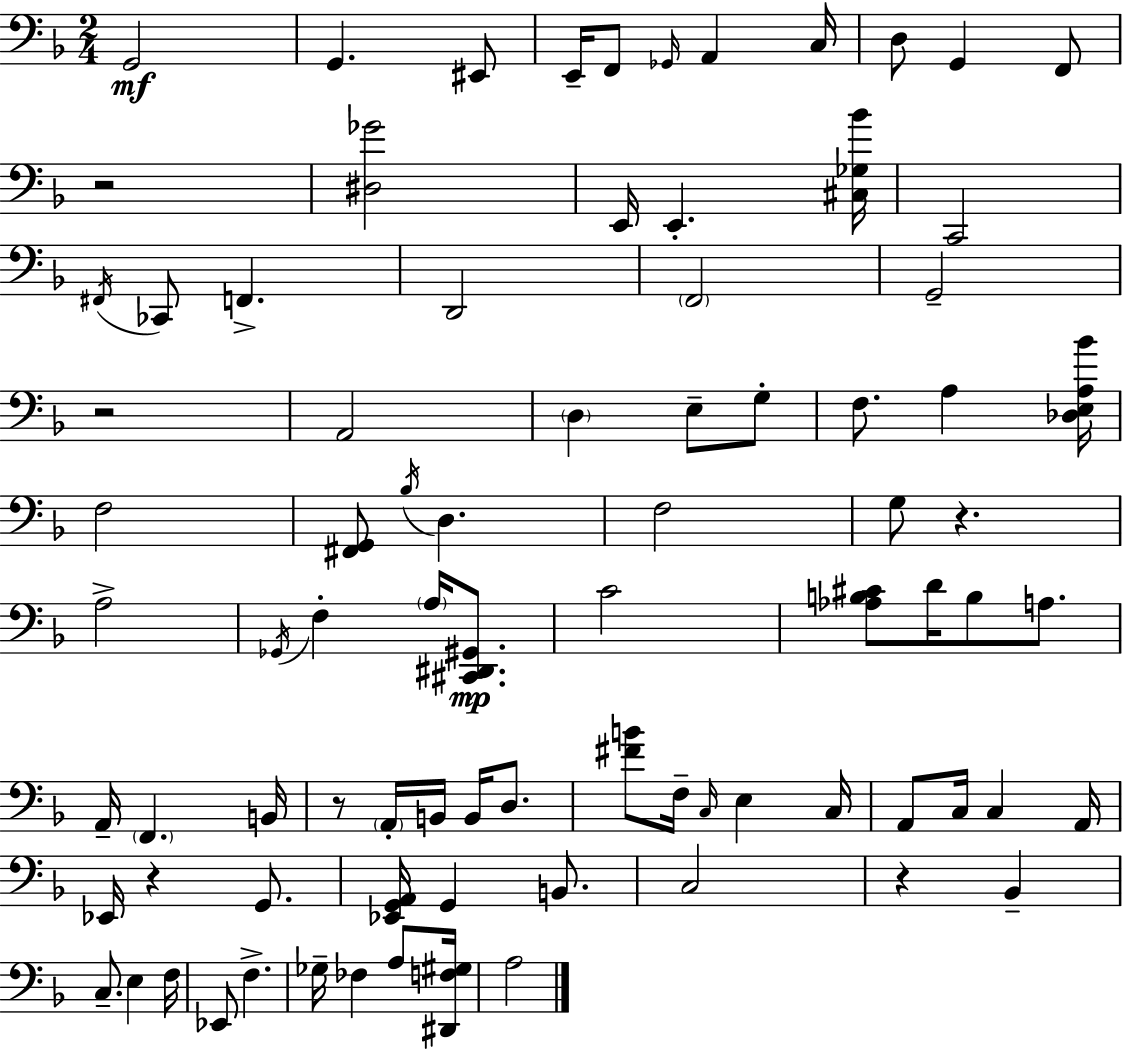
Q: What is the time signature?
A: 2/4